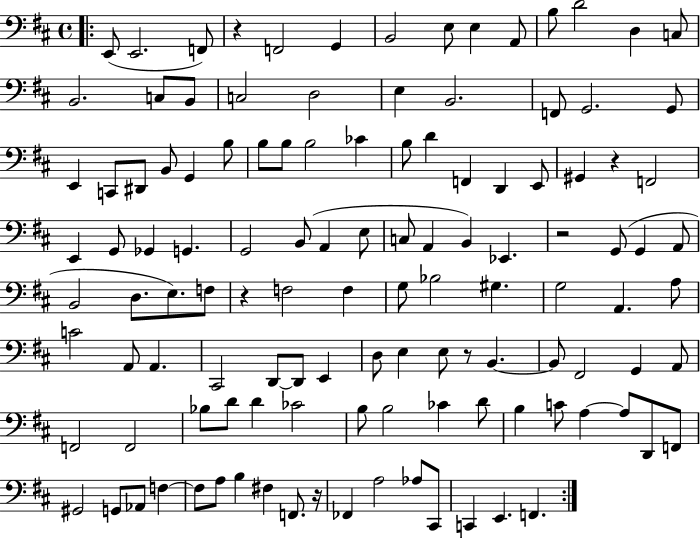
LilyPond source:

{
  \clef bass
  \time 4/4
  \defaultTimeSignature
  \key d \major
  \repeat volta 2 { \bar ".|:" e,8( e,2. f,8) | r4 f,2 g,4 | b,2 e8 e4 a,8 | b8 d'2 d4 c8 | \break b,2. c8 b,8 | c2 d2 | e4 b,2. | f,8 g,2. g,8 | \break e,4 c,8 dis,8 b,8 g,4 b8 | b8 b8 b2 ces'4 | b8 d'4 f,4 d,4 e,8 | gis,4 r4 f,2 | \break e,4 g,8 ges,4 g,4. | g,2 b,8( a,4 e8 | c8 a,4 b,4) ees,4. | r2 g,8( g,4 a,8 | \break b,2 d8. e8.) f8 | r4 f2 f4 | g8 bes2 gis4. | g2 a,4. a8 | \break c'2 a,8 a,4. | cis,2 d,8~ d,8 e,4 | d8 e4 e8 r8 b,4.~ | b,8 fis,2 g,4 a,8 | \break f,2 f,2 | bes8 d'8 d'4 ces'2 | b8 b2 ces'4 d'8 | b4 c'8 a4~ a8 d,8 f,8 | \break gis,2 g,8 aes,8 f4~ | f8 a8 b4 fis4 f,8. r16 | fes,4 a2 aes8 cis,8 | c,4 e,4. f,4. | \break }
}